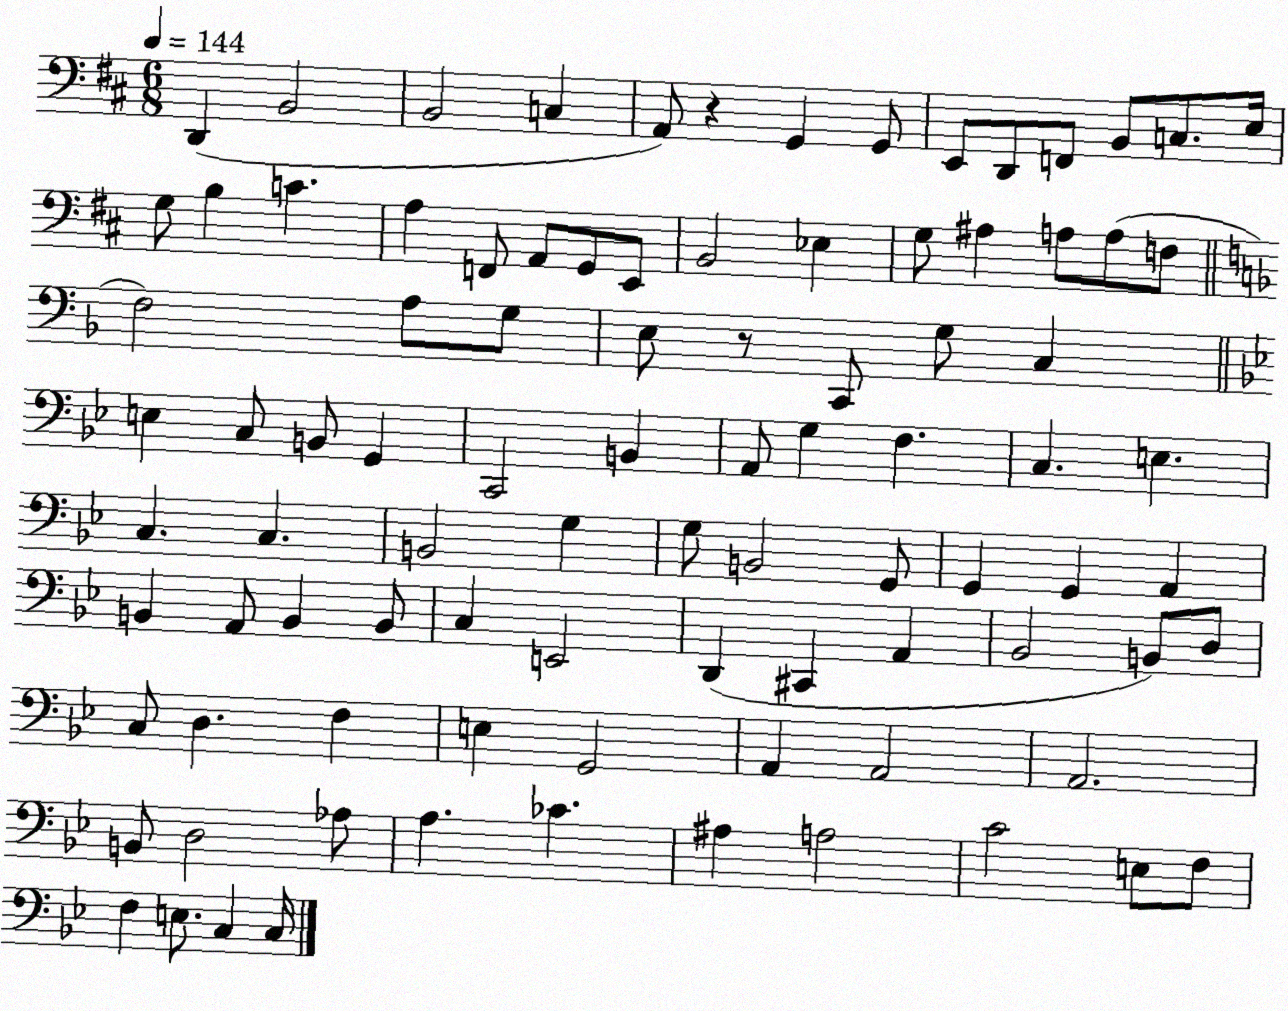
X:1
T:
M:6/8
L:1/8
Q:1/4=144
K:D clef=bass
(D,,2 B,,4 | B,,4 =C,2 | A,,) z2 G,,2 G,, | E,, D,, =F,, B,, =C,3/2 E,/2 |
G, B,2 =C3 | A,2 =F,, A,, G,, E,, | B,,4 _E,2 | G, ^A,2 =A, (=A, =F, ||
K:Dm clef=bass
F,4) A, G, | E, z C,, G, C,2 ||
K:Gm clef=bass
=E,2 C, =B,, G,,2 | C,,4 =B,,2 | A,, G,2 F,3 | C,3 =E,3 |
C,3 C,3 | =B,,4 G,2 | G, =B,,4 G,, | G,,2 G,,2 A,,2 |
=B,,2 A,, =B,,2 =B,, | C,2 =E,,4 | (D,,2 ^C,,2 A,,2 | B,,4 =B,,) D, |
C, D,3 F,2 | =E,2 G,,4 | A,,2 A,,4 | A,,6 |
=B,, D,4 _A, | A,3 _C3 | ^A,2 =A,4 | C4 =E, F, |
F,2 =E,3/2 C,2 C,/2 |]